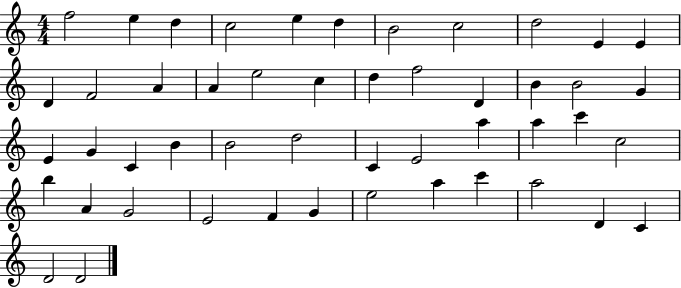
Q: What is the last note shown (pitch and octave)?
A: D4